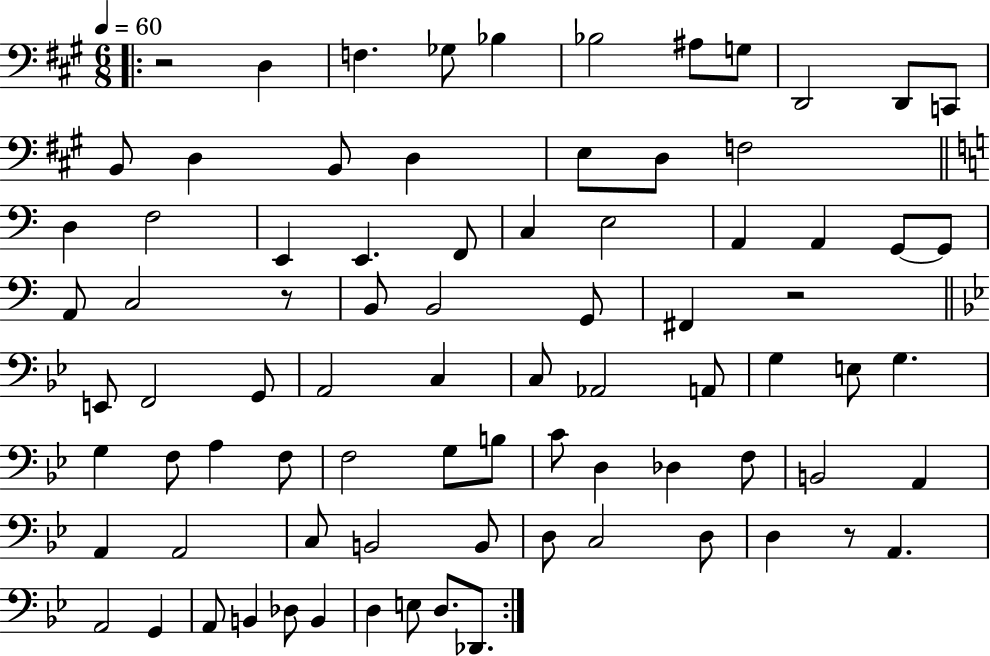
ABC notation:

X:1
T:
M:6/8
L:1/8
Q:1/4=60
K:A clef=bass
|: z4 D,2 | =F,3 _G, _B,2 | _B,4 ^A, =G, | D,,4 D,, =C,, |
B,, D,2 B,, D,2 | E, D, =F,4 ||
K:Am clef=bass
D,2 F,4 | E,,2 E,,3 F,, | C,2 E,4 | A,,2 A,,2 G,,- G,, |
A,, C,4 z | B,, B,,4 G,, | ^F,,2 z4 ||
K:Bb clef=bass
=E,, F,,4 G,, | A,,4 C,2 | C, _A,,4 =A,, | G,2 =E, G,3 |
G,2 F, A,2 F, | F,4 G, =B, | C D,2 _D,2 F, | =B,,4 A,,2 |
A,,2 A,,4 | C, =B,,4 =B,, | D, C,4 D, | D,2 z A,,3 |
A,,4 G,,2 | A,, =B,,2 _D, =B,,2 | D,2 =E, D,3/2 _D,,3/2 :|